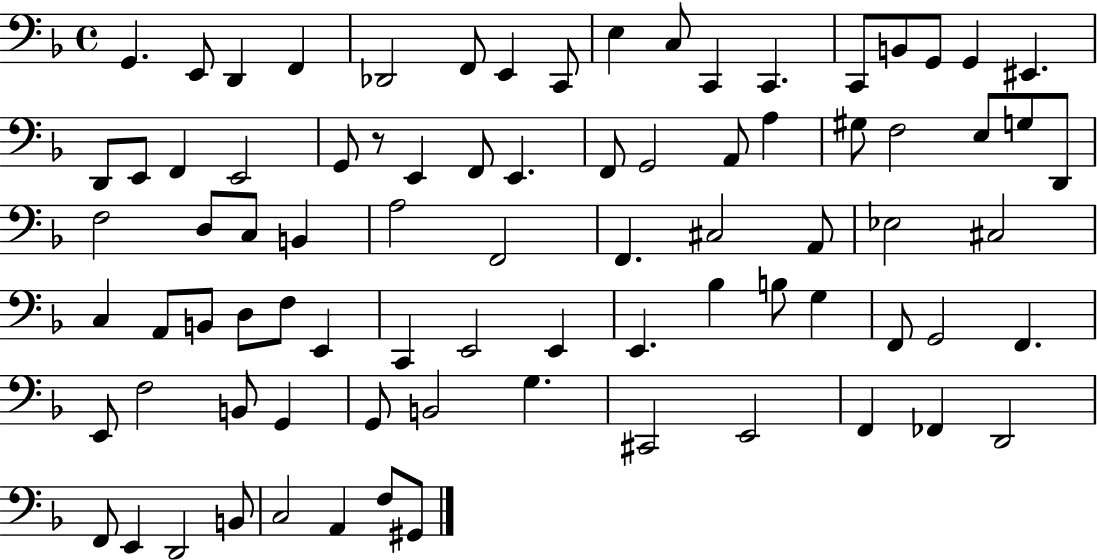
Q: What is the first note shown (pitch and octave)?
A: G2